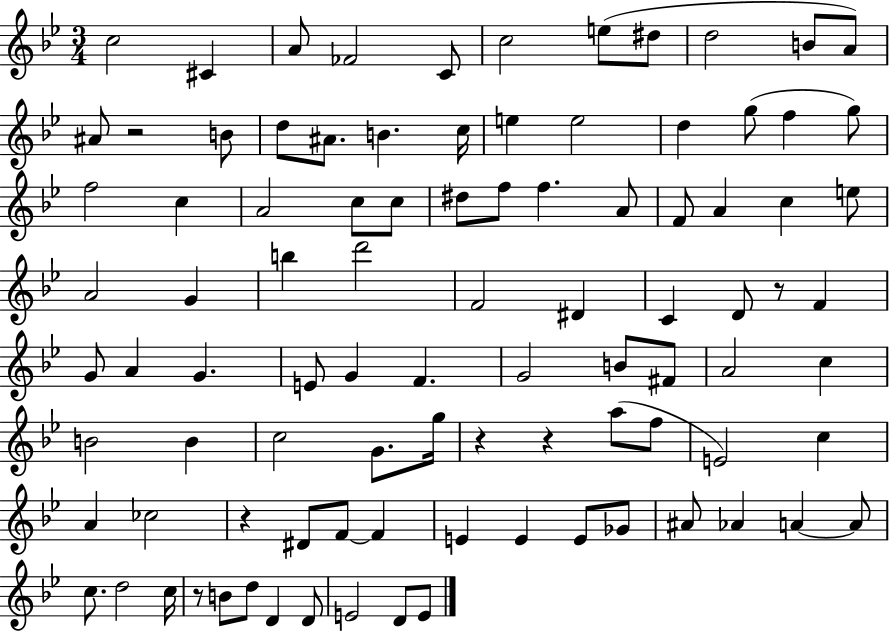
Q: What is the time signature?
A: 3/4